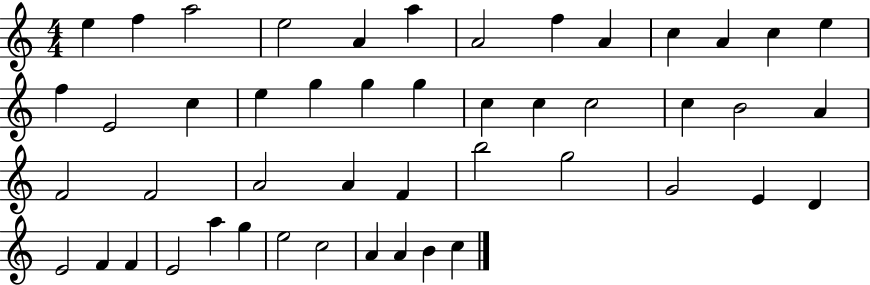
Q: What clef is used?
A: treble